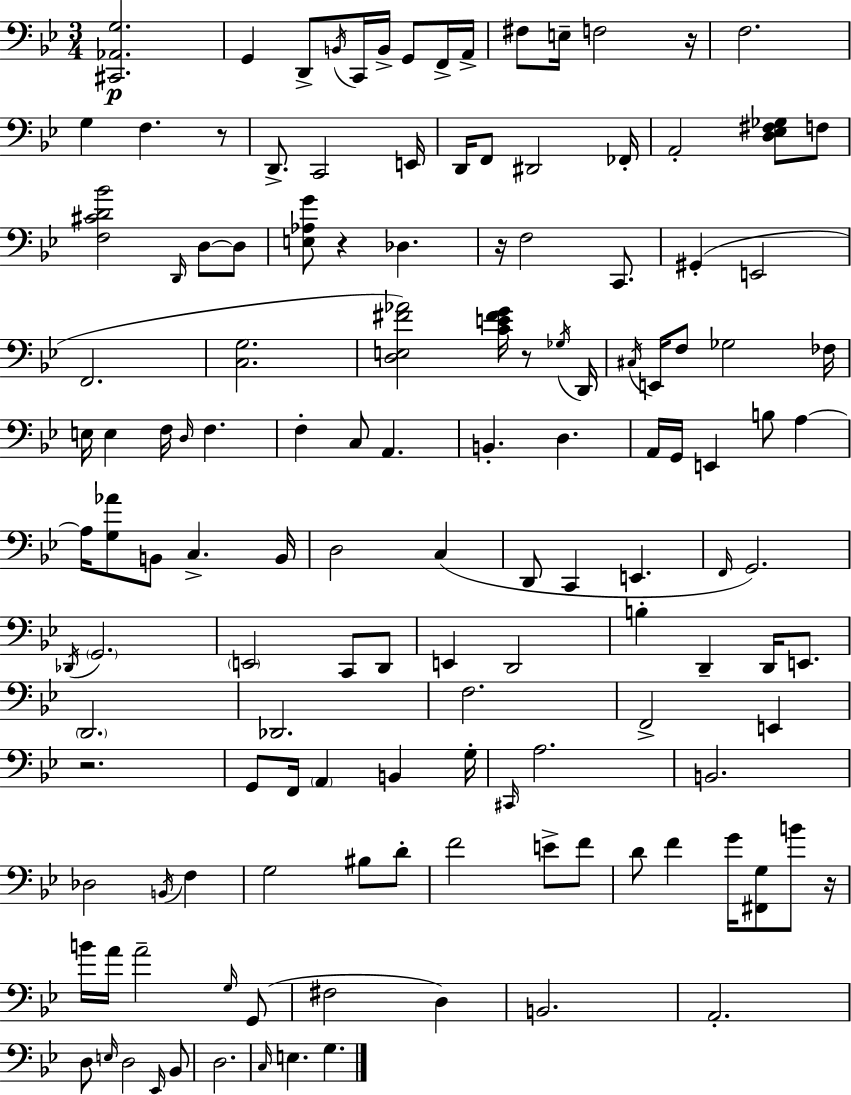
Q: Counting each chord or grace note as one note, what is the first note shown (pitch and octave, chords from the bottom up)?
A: [C#2,Ab2,G3]